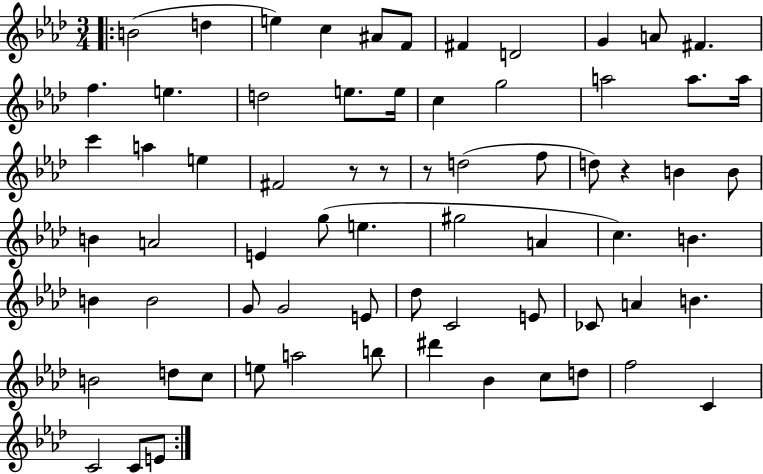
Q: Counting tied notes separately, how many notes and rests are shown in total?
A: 69